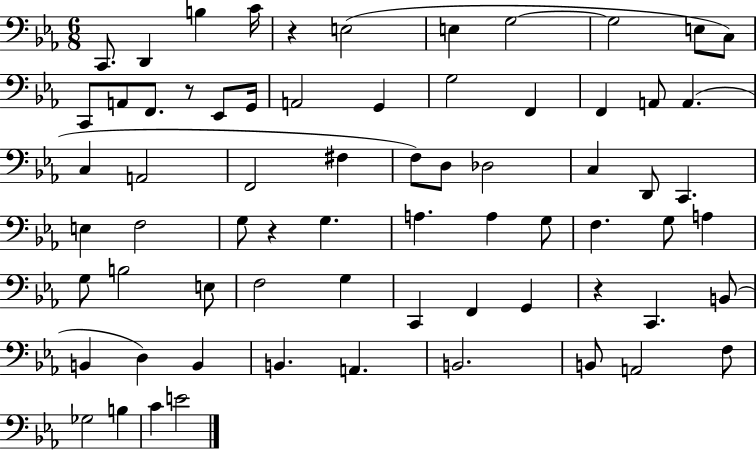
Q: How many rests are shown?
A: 4